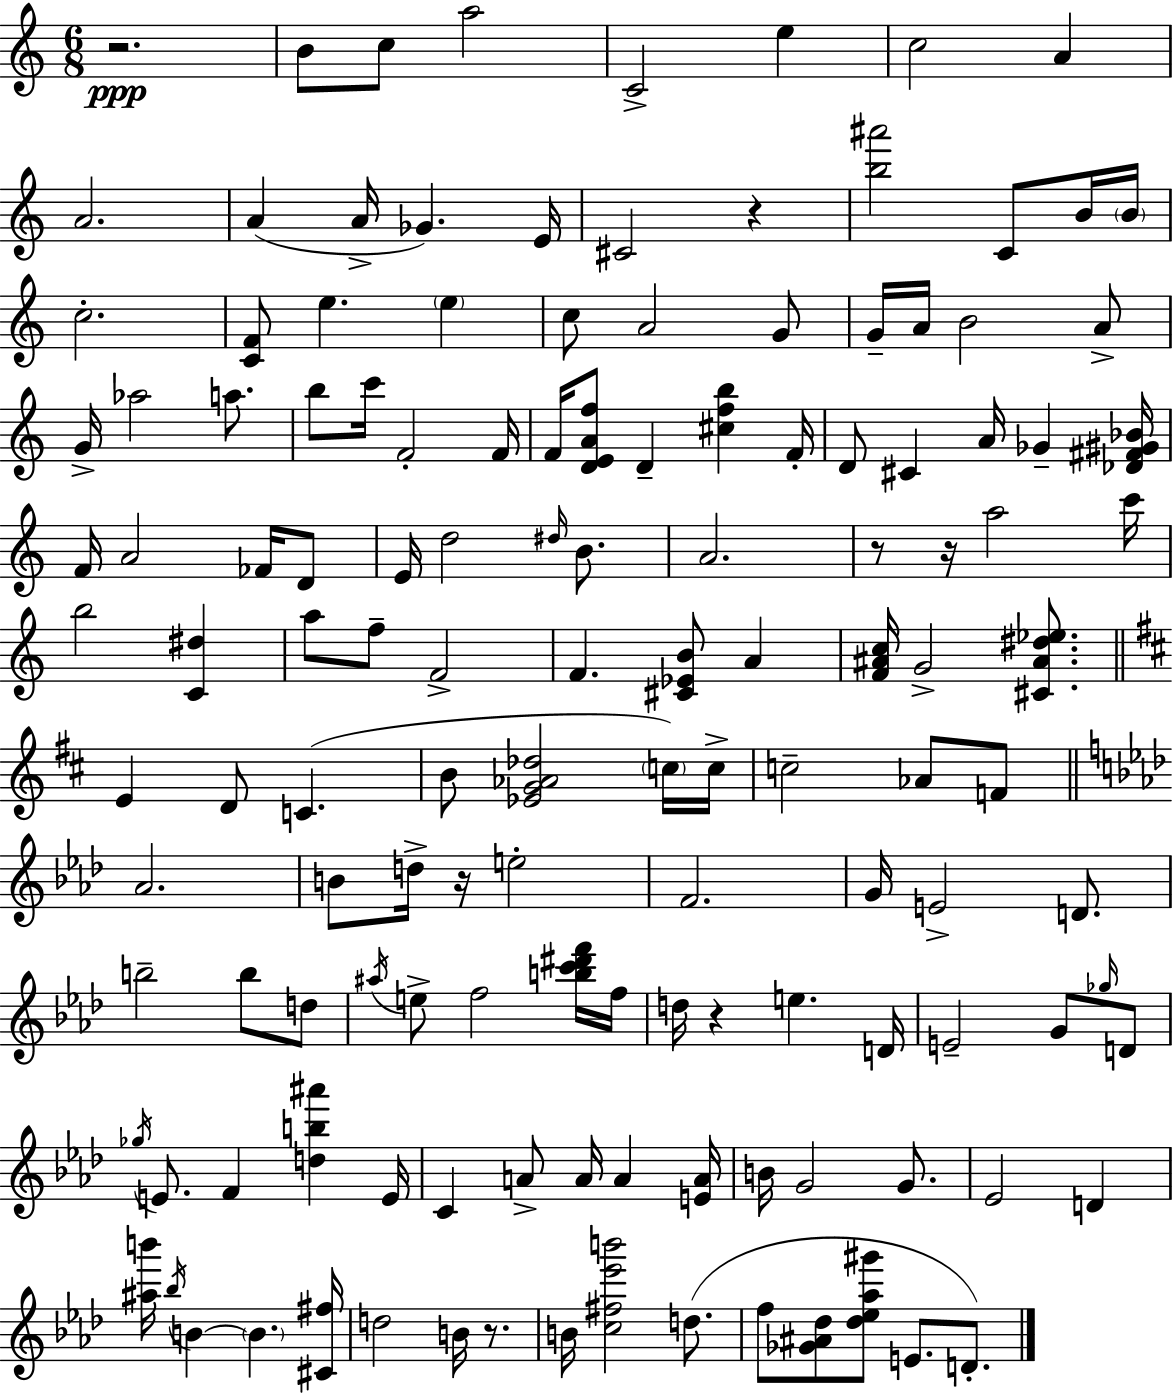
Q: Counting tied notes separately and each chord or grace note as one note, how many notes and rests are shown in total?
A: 137